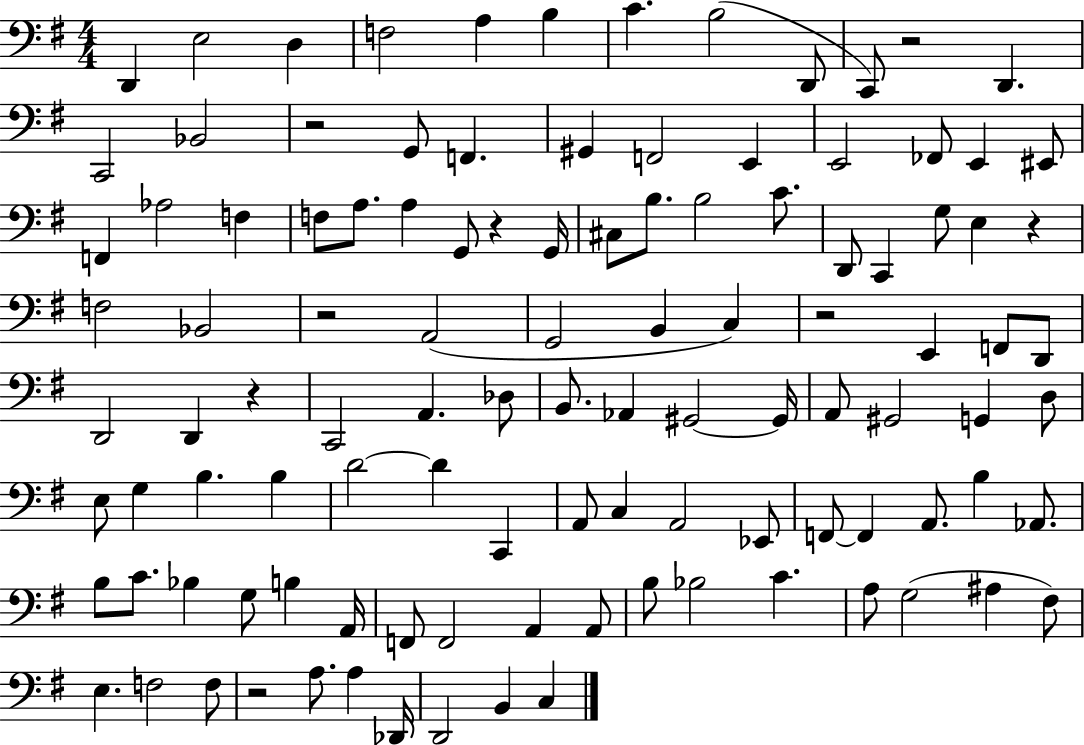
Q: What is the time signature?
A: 4/4